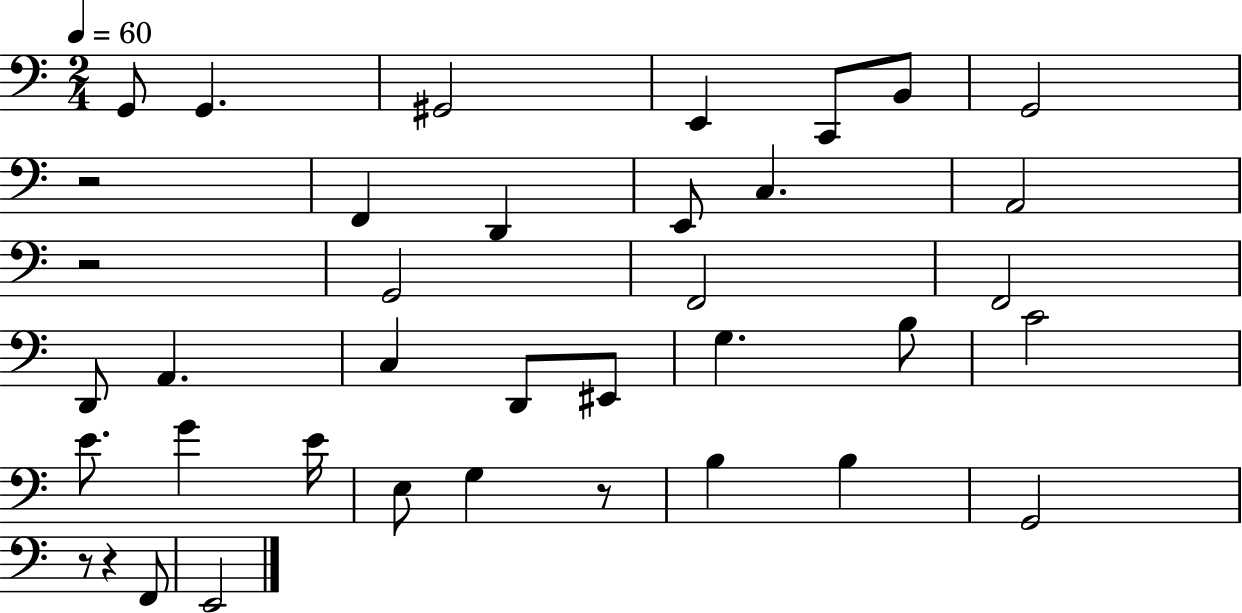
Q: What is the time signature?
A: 2/4